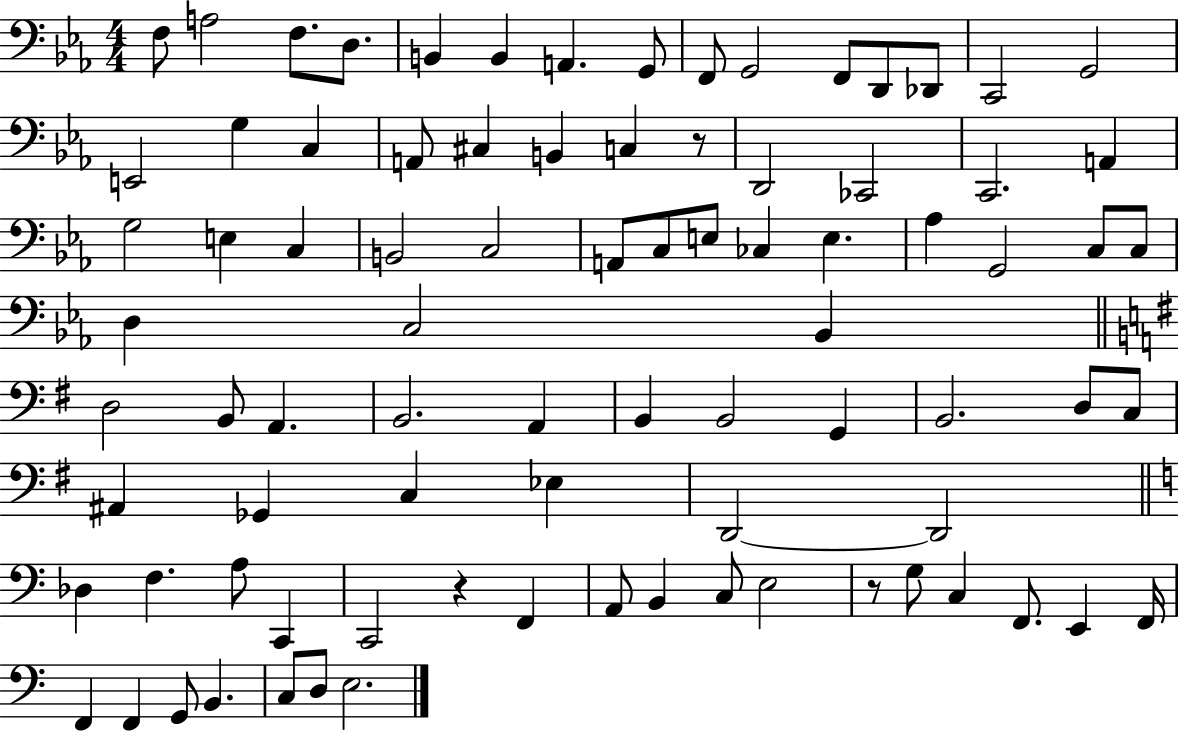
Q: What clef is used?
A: bass